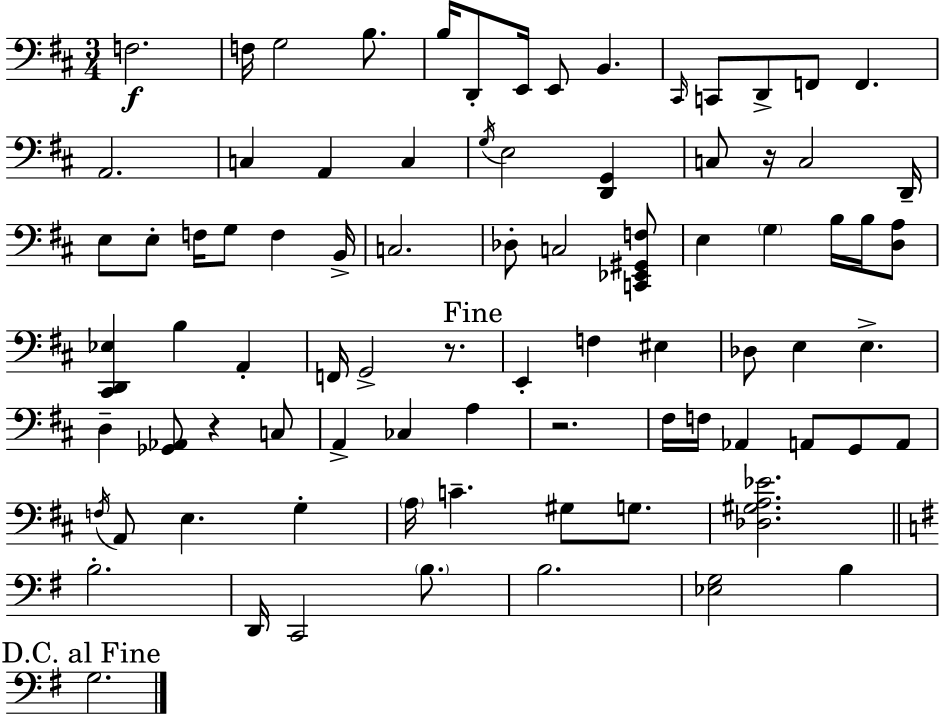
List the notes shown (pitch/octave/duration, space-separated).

F3/h. F3/s G3/h B3/e. B3/s D2/e E2/s E2/e B2/q. {C#2/s} C2/e D2/e F2/e F2/q. A2/h. C3/q A2/q C3/q {G3/s} E3/h [D2,G2]/q C3/e R/s C3/h D2/s E3/e E3/e F3/s G3/e F3/q B2/s C3/h. Db3/e C3/h [C2,Eb2,G#2,F3]/e E3/q G3/q B3/s B3/s [D3,A3]/e [C#2,D2,Eb3]/q B3/q A2/q F2/s G2/h R/e. E2/q F3/q E#3/q Db3/e E3/q E3/q. D3/q [Gb2,Ab2]/e R/q C3/e A2/q Cb3/q A3/q R/h. F#3/s F3/s Ab2/q A2/e G2/e A2/e {F3/s} A2/e E3/q. G3/q A3/s C4/q. G#3/e G3/e. [Db3,G#3,A3,Eb4]/h. B3/h. D2/s C2/h B3/e. B3/h. [Eb3,G3]/h B3/q G3/h.